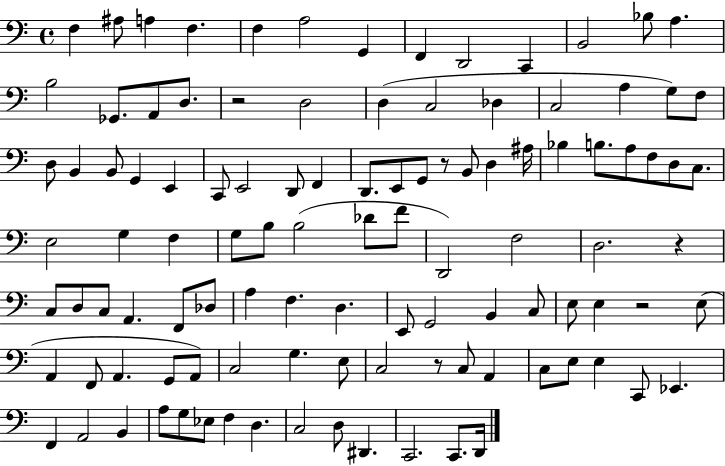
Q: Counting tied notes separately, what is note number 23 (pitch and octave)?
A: A3